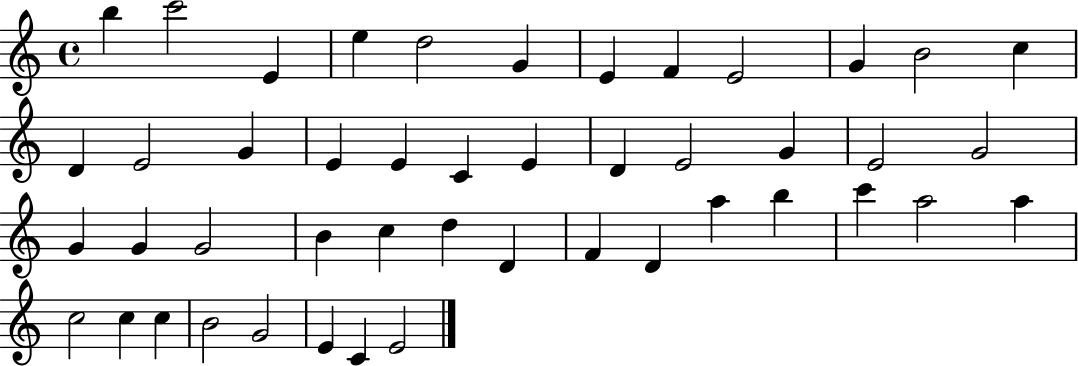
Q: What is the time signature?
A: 4/4